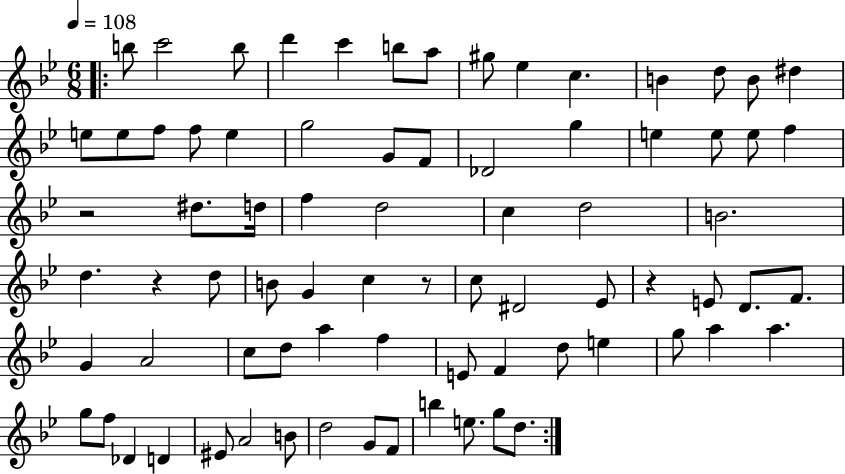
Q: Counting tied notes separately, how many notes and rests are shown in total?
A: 77